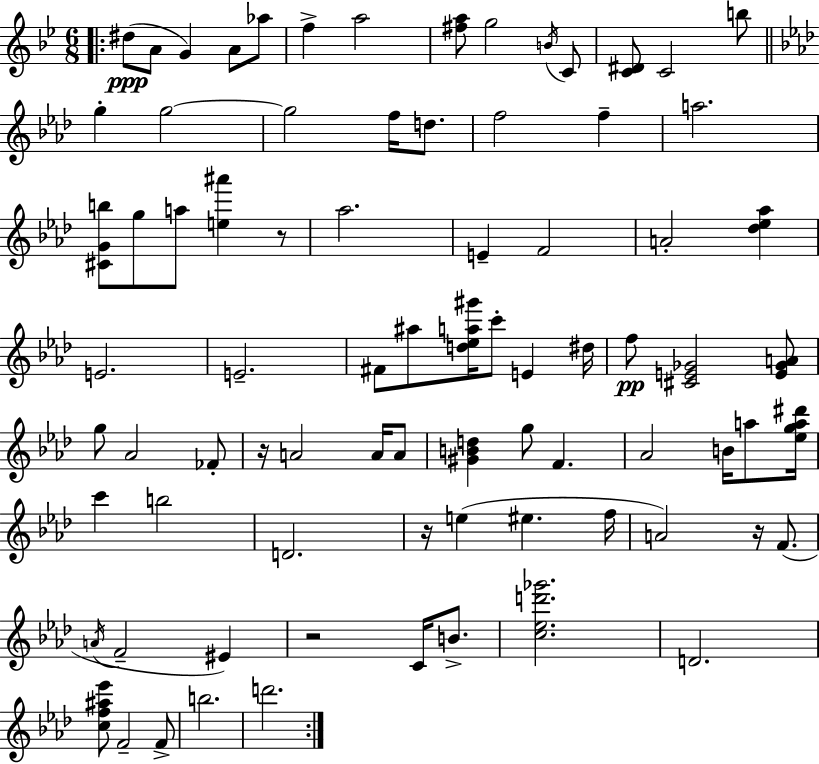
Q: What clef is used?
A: treble